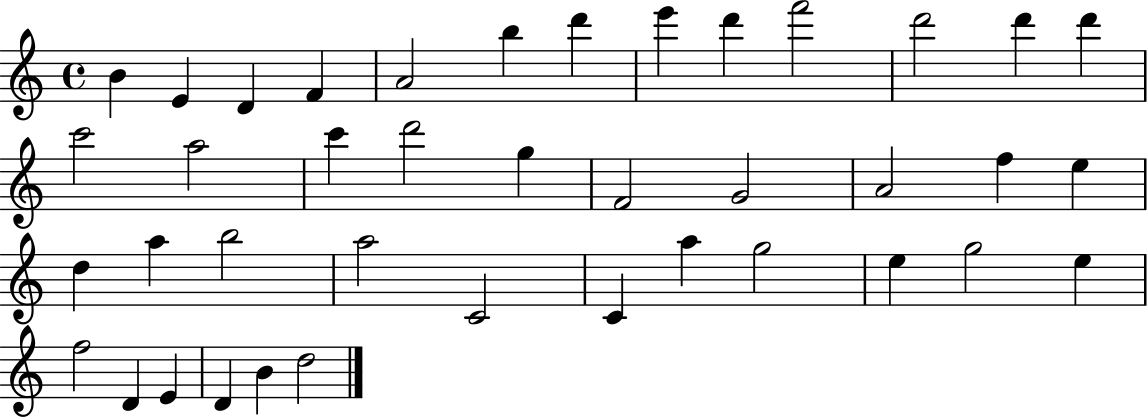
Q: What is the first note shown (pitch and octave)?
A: B4